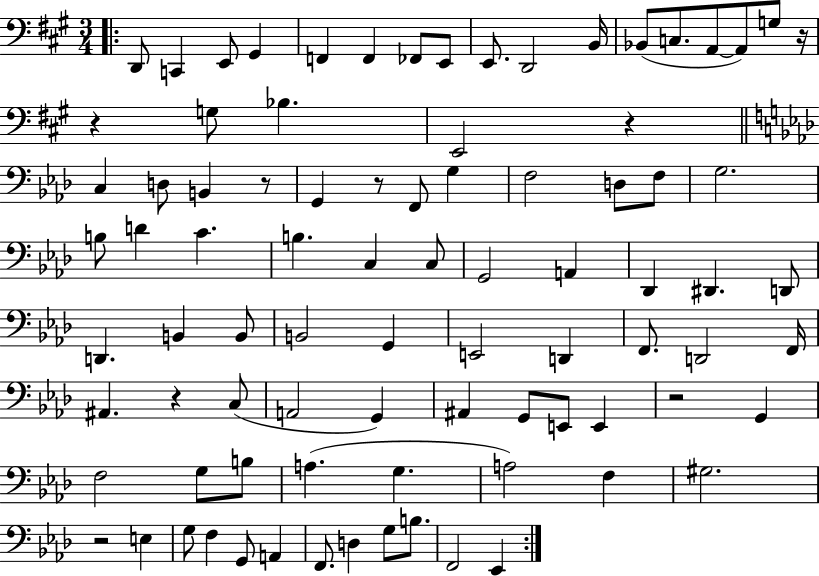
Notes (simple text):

D2/e C2/q E2/e G#2/q F2/q F2/q Fb2/e E2/e E2/e. D2/h B2/s Bb2/e C3/e. A2/e A2/e G3/e R/s R/q G3/e Bb3/q. E2/h R/q C3/q D3/e B2/q R/e G2/q R/e F2/e G3/q F3/h D3/e F3/e G3/h. B3/e D4/q C4/q. B3/q. C3/q C3/e G2/h A2/q Db2/q D#2/q. D2/e D2/q. B2/q B2/e B2/h G2/q E2/h D2/q F2/e. D2/h F2/s A#2/q. R/q C3/e A2/h G2/q A#2/q G2/e E2/e E2/q R/h G2/q F3/h G3/e B3/e A3/q. G3/q. A3/h F3/q G#3/h. R/h E3/q G3/e F3/q G2/e A2/q F2/e. D3/q G3/e B3/e. F2/h Eb2/q